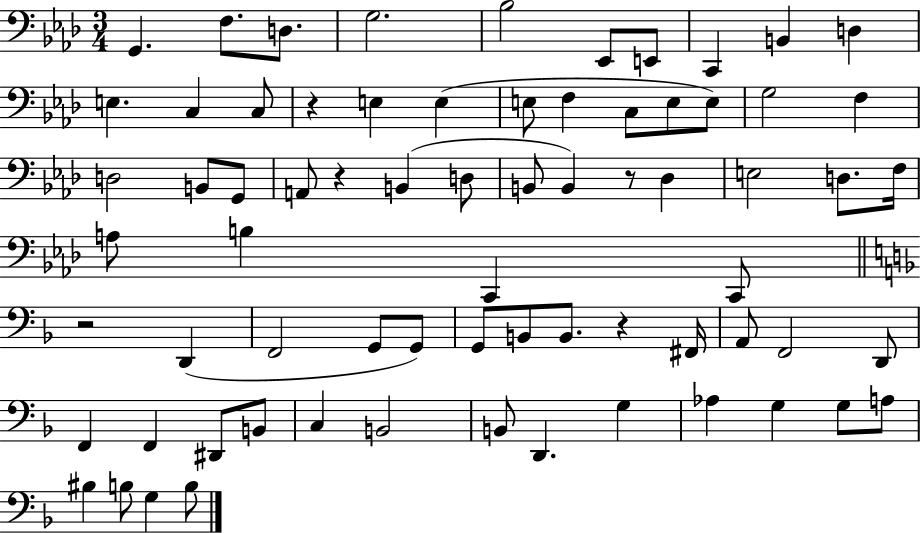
{
  \clef bass
  \numericTimeSignature
  \time 3/4
  \key aes \major
  g,4. f8. d8. | g2. | bes2 ees,8 e,8 | c,4 b,4 d4 | \break e4. c4 c8 | r4 e4 e4( | e8 f4 c8 e8 e8) | g2 f4 | \break d2 b,8 g,8 | a,8 r4 b,4( d8 | b,8 b,4) r8 des4 | e2 d8. f16 | \break a8 b4 c,4 c,8 | \bar "||" \break \key d \minor r2 d,4( | f,2 g,8 g,8) | g,8 b,8 b,8. r4 fis,16 | a,8 f,2 d,8 | \break f,4 f,4 dis,8 b,8 | c4 b,2 | b,8 d,4. g4 | aes4 g4 g8 a8 | \break bis4 b8 g4 b8 | \bar "|."
}